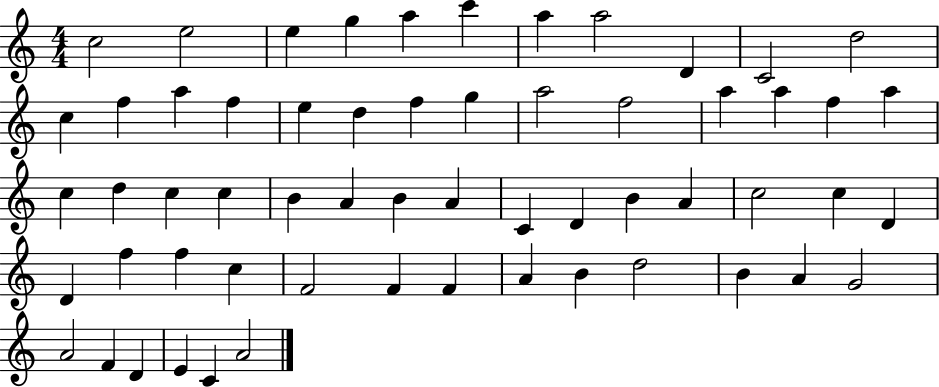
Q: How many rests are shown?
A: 0